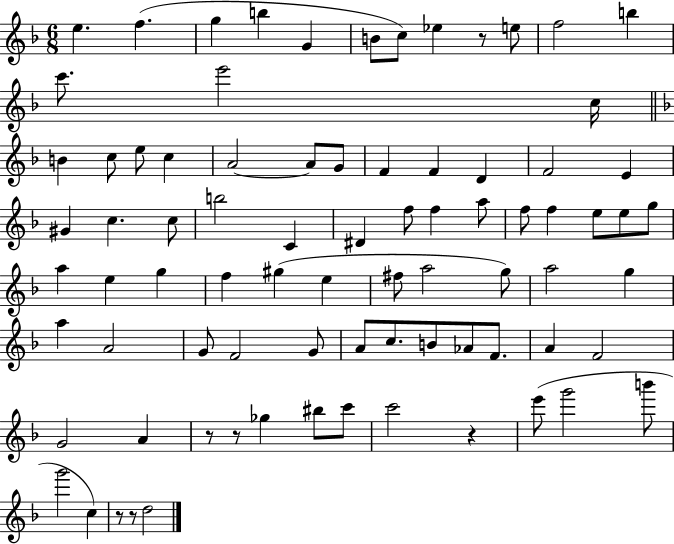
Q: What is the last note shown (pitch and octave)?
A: D5